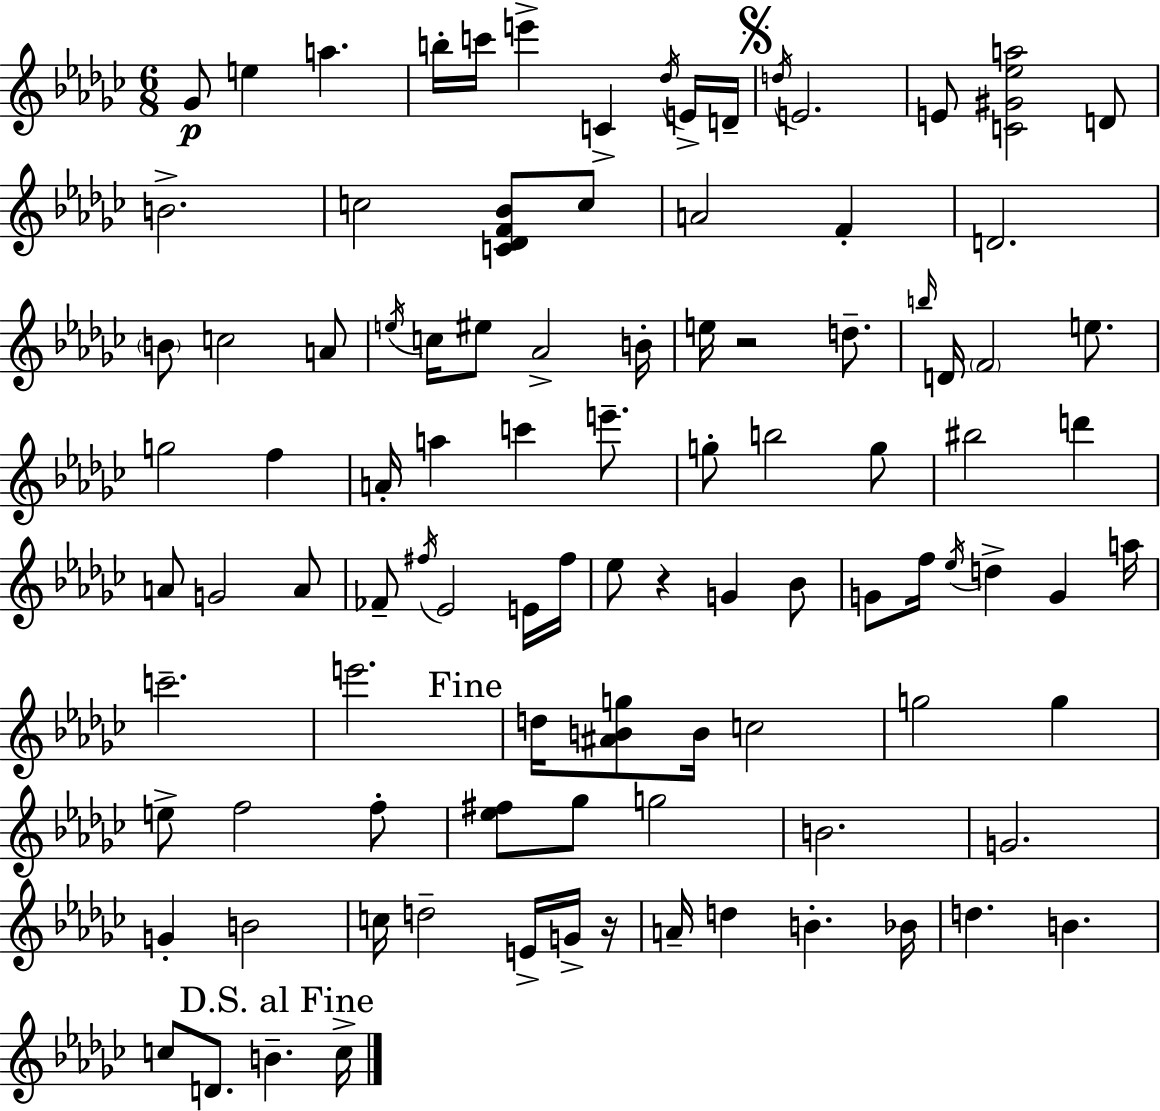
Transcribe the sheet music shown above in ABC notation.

X:1
T:
M:6/8
L:1/8
K:Ebm
!p!G =e2 =a3 | .=b/2 =c'/2 !accent!=e'2 !accent!=C2 {/d/2} !accent!=E/2 !tenuto!=D/2 !segno!| {/=d/2} =E6 | =E [=C^G_e=a]4 =D |
!accent!=B6 | =c4 [=CDFB] =c | =A4 .F2 | =D6 |
=B =c4 =A | {/=e/2} =c/2 ^e !accent!A4 .=B/2 | =e/2 z4 !tenuto!=d3/2 | {=b/2} =D/2 F4 =e3/2 |
=g4 f2 | .=A/2 =a2 =c'2 !tenuto!=e'3/2 | .=g =b4 =g | ^b4 =d'2 |
=A =G4 =A | !tenuto!_F {/^f/2} E4 =E/2 ^f/2 | e z2 =G2 B | =G f/2 {/e/2} !accent!=d2 =G2 =a/2 |
!tenuto!=c'6 | =e'6 "^Fine"| =d/2 [^A=B=g] =B/2 =c4 | =g4 =g2 |
!accent!=e f4 .f | [e^f] g =g4 | =B6 | =G6 |
.=G2 =B4 | =c/2 !tenuto!=d4 !accent!=E/2 !accent!=G/2 z/2 | !tenuto!=A/2 =d2 .=B3 _B/2 | =d3 =B3 |
=c =D3/2 !tenuto!=B3 !accent!=c/2 "^D.S. al Fine"|]